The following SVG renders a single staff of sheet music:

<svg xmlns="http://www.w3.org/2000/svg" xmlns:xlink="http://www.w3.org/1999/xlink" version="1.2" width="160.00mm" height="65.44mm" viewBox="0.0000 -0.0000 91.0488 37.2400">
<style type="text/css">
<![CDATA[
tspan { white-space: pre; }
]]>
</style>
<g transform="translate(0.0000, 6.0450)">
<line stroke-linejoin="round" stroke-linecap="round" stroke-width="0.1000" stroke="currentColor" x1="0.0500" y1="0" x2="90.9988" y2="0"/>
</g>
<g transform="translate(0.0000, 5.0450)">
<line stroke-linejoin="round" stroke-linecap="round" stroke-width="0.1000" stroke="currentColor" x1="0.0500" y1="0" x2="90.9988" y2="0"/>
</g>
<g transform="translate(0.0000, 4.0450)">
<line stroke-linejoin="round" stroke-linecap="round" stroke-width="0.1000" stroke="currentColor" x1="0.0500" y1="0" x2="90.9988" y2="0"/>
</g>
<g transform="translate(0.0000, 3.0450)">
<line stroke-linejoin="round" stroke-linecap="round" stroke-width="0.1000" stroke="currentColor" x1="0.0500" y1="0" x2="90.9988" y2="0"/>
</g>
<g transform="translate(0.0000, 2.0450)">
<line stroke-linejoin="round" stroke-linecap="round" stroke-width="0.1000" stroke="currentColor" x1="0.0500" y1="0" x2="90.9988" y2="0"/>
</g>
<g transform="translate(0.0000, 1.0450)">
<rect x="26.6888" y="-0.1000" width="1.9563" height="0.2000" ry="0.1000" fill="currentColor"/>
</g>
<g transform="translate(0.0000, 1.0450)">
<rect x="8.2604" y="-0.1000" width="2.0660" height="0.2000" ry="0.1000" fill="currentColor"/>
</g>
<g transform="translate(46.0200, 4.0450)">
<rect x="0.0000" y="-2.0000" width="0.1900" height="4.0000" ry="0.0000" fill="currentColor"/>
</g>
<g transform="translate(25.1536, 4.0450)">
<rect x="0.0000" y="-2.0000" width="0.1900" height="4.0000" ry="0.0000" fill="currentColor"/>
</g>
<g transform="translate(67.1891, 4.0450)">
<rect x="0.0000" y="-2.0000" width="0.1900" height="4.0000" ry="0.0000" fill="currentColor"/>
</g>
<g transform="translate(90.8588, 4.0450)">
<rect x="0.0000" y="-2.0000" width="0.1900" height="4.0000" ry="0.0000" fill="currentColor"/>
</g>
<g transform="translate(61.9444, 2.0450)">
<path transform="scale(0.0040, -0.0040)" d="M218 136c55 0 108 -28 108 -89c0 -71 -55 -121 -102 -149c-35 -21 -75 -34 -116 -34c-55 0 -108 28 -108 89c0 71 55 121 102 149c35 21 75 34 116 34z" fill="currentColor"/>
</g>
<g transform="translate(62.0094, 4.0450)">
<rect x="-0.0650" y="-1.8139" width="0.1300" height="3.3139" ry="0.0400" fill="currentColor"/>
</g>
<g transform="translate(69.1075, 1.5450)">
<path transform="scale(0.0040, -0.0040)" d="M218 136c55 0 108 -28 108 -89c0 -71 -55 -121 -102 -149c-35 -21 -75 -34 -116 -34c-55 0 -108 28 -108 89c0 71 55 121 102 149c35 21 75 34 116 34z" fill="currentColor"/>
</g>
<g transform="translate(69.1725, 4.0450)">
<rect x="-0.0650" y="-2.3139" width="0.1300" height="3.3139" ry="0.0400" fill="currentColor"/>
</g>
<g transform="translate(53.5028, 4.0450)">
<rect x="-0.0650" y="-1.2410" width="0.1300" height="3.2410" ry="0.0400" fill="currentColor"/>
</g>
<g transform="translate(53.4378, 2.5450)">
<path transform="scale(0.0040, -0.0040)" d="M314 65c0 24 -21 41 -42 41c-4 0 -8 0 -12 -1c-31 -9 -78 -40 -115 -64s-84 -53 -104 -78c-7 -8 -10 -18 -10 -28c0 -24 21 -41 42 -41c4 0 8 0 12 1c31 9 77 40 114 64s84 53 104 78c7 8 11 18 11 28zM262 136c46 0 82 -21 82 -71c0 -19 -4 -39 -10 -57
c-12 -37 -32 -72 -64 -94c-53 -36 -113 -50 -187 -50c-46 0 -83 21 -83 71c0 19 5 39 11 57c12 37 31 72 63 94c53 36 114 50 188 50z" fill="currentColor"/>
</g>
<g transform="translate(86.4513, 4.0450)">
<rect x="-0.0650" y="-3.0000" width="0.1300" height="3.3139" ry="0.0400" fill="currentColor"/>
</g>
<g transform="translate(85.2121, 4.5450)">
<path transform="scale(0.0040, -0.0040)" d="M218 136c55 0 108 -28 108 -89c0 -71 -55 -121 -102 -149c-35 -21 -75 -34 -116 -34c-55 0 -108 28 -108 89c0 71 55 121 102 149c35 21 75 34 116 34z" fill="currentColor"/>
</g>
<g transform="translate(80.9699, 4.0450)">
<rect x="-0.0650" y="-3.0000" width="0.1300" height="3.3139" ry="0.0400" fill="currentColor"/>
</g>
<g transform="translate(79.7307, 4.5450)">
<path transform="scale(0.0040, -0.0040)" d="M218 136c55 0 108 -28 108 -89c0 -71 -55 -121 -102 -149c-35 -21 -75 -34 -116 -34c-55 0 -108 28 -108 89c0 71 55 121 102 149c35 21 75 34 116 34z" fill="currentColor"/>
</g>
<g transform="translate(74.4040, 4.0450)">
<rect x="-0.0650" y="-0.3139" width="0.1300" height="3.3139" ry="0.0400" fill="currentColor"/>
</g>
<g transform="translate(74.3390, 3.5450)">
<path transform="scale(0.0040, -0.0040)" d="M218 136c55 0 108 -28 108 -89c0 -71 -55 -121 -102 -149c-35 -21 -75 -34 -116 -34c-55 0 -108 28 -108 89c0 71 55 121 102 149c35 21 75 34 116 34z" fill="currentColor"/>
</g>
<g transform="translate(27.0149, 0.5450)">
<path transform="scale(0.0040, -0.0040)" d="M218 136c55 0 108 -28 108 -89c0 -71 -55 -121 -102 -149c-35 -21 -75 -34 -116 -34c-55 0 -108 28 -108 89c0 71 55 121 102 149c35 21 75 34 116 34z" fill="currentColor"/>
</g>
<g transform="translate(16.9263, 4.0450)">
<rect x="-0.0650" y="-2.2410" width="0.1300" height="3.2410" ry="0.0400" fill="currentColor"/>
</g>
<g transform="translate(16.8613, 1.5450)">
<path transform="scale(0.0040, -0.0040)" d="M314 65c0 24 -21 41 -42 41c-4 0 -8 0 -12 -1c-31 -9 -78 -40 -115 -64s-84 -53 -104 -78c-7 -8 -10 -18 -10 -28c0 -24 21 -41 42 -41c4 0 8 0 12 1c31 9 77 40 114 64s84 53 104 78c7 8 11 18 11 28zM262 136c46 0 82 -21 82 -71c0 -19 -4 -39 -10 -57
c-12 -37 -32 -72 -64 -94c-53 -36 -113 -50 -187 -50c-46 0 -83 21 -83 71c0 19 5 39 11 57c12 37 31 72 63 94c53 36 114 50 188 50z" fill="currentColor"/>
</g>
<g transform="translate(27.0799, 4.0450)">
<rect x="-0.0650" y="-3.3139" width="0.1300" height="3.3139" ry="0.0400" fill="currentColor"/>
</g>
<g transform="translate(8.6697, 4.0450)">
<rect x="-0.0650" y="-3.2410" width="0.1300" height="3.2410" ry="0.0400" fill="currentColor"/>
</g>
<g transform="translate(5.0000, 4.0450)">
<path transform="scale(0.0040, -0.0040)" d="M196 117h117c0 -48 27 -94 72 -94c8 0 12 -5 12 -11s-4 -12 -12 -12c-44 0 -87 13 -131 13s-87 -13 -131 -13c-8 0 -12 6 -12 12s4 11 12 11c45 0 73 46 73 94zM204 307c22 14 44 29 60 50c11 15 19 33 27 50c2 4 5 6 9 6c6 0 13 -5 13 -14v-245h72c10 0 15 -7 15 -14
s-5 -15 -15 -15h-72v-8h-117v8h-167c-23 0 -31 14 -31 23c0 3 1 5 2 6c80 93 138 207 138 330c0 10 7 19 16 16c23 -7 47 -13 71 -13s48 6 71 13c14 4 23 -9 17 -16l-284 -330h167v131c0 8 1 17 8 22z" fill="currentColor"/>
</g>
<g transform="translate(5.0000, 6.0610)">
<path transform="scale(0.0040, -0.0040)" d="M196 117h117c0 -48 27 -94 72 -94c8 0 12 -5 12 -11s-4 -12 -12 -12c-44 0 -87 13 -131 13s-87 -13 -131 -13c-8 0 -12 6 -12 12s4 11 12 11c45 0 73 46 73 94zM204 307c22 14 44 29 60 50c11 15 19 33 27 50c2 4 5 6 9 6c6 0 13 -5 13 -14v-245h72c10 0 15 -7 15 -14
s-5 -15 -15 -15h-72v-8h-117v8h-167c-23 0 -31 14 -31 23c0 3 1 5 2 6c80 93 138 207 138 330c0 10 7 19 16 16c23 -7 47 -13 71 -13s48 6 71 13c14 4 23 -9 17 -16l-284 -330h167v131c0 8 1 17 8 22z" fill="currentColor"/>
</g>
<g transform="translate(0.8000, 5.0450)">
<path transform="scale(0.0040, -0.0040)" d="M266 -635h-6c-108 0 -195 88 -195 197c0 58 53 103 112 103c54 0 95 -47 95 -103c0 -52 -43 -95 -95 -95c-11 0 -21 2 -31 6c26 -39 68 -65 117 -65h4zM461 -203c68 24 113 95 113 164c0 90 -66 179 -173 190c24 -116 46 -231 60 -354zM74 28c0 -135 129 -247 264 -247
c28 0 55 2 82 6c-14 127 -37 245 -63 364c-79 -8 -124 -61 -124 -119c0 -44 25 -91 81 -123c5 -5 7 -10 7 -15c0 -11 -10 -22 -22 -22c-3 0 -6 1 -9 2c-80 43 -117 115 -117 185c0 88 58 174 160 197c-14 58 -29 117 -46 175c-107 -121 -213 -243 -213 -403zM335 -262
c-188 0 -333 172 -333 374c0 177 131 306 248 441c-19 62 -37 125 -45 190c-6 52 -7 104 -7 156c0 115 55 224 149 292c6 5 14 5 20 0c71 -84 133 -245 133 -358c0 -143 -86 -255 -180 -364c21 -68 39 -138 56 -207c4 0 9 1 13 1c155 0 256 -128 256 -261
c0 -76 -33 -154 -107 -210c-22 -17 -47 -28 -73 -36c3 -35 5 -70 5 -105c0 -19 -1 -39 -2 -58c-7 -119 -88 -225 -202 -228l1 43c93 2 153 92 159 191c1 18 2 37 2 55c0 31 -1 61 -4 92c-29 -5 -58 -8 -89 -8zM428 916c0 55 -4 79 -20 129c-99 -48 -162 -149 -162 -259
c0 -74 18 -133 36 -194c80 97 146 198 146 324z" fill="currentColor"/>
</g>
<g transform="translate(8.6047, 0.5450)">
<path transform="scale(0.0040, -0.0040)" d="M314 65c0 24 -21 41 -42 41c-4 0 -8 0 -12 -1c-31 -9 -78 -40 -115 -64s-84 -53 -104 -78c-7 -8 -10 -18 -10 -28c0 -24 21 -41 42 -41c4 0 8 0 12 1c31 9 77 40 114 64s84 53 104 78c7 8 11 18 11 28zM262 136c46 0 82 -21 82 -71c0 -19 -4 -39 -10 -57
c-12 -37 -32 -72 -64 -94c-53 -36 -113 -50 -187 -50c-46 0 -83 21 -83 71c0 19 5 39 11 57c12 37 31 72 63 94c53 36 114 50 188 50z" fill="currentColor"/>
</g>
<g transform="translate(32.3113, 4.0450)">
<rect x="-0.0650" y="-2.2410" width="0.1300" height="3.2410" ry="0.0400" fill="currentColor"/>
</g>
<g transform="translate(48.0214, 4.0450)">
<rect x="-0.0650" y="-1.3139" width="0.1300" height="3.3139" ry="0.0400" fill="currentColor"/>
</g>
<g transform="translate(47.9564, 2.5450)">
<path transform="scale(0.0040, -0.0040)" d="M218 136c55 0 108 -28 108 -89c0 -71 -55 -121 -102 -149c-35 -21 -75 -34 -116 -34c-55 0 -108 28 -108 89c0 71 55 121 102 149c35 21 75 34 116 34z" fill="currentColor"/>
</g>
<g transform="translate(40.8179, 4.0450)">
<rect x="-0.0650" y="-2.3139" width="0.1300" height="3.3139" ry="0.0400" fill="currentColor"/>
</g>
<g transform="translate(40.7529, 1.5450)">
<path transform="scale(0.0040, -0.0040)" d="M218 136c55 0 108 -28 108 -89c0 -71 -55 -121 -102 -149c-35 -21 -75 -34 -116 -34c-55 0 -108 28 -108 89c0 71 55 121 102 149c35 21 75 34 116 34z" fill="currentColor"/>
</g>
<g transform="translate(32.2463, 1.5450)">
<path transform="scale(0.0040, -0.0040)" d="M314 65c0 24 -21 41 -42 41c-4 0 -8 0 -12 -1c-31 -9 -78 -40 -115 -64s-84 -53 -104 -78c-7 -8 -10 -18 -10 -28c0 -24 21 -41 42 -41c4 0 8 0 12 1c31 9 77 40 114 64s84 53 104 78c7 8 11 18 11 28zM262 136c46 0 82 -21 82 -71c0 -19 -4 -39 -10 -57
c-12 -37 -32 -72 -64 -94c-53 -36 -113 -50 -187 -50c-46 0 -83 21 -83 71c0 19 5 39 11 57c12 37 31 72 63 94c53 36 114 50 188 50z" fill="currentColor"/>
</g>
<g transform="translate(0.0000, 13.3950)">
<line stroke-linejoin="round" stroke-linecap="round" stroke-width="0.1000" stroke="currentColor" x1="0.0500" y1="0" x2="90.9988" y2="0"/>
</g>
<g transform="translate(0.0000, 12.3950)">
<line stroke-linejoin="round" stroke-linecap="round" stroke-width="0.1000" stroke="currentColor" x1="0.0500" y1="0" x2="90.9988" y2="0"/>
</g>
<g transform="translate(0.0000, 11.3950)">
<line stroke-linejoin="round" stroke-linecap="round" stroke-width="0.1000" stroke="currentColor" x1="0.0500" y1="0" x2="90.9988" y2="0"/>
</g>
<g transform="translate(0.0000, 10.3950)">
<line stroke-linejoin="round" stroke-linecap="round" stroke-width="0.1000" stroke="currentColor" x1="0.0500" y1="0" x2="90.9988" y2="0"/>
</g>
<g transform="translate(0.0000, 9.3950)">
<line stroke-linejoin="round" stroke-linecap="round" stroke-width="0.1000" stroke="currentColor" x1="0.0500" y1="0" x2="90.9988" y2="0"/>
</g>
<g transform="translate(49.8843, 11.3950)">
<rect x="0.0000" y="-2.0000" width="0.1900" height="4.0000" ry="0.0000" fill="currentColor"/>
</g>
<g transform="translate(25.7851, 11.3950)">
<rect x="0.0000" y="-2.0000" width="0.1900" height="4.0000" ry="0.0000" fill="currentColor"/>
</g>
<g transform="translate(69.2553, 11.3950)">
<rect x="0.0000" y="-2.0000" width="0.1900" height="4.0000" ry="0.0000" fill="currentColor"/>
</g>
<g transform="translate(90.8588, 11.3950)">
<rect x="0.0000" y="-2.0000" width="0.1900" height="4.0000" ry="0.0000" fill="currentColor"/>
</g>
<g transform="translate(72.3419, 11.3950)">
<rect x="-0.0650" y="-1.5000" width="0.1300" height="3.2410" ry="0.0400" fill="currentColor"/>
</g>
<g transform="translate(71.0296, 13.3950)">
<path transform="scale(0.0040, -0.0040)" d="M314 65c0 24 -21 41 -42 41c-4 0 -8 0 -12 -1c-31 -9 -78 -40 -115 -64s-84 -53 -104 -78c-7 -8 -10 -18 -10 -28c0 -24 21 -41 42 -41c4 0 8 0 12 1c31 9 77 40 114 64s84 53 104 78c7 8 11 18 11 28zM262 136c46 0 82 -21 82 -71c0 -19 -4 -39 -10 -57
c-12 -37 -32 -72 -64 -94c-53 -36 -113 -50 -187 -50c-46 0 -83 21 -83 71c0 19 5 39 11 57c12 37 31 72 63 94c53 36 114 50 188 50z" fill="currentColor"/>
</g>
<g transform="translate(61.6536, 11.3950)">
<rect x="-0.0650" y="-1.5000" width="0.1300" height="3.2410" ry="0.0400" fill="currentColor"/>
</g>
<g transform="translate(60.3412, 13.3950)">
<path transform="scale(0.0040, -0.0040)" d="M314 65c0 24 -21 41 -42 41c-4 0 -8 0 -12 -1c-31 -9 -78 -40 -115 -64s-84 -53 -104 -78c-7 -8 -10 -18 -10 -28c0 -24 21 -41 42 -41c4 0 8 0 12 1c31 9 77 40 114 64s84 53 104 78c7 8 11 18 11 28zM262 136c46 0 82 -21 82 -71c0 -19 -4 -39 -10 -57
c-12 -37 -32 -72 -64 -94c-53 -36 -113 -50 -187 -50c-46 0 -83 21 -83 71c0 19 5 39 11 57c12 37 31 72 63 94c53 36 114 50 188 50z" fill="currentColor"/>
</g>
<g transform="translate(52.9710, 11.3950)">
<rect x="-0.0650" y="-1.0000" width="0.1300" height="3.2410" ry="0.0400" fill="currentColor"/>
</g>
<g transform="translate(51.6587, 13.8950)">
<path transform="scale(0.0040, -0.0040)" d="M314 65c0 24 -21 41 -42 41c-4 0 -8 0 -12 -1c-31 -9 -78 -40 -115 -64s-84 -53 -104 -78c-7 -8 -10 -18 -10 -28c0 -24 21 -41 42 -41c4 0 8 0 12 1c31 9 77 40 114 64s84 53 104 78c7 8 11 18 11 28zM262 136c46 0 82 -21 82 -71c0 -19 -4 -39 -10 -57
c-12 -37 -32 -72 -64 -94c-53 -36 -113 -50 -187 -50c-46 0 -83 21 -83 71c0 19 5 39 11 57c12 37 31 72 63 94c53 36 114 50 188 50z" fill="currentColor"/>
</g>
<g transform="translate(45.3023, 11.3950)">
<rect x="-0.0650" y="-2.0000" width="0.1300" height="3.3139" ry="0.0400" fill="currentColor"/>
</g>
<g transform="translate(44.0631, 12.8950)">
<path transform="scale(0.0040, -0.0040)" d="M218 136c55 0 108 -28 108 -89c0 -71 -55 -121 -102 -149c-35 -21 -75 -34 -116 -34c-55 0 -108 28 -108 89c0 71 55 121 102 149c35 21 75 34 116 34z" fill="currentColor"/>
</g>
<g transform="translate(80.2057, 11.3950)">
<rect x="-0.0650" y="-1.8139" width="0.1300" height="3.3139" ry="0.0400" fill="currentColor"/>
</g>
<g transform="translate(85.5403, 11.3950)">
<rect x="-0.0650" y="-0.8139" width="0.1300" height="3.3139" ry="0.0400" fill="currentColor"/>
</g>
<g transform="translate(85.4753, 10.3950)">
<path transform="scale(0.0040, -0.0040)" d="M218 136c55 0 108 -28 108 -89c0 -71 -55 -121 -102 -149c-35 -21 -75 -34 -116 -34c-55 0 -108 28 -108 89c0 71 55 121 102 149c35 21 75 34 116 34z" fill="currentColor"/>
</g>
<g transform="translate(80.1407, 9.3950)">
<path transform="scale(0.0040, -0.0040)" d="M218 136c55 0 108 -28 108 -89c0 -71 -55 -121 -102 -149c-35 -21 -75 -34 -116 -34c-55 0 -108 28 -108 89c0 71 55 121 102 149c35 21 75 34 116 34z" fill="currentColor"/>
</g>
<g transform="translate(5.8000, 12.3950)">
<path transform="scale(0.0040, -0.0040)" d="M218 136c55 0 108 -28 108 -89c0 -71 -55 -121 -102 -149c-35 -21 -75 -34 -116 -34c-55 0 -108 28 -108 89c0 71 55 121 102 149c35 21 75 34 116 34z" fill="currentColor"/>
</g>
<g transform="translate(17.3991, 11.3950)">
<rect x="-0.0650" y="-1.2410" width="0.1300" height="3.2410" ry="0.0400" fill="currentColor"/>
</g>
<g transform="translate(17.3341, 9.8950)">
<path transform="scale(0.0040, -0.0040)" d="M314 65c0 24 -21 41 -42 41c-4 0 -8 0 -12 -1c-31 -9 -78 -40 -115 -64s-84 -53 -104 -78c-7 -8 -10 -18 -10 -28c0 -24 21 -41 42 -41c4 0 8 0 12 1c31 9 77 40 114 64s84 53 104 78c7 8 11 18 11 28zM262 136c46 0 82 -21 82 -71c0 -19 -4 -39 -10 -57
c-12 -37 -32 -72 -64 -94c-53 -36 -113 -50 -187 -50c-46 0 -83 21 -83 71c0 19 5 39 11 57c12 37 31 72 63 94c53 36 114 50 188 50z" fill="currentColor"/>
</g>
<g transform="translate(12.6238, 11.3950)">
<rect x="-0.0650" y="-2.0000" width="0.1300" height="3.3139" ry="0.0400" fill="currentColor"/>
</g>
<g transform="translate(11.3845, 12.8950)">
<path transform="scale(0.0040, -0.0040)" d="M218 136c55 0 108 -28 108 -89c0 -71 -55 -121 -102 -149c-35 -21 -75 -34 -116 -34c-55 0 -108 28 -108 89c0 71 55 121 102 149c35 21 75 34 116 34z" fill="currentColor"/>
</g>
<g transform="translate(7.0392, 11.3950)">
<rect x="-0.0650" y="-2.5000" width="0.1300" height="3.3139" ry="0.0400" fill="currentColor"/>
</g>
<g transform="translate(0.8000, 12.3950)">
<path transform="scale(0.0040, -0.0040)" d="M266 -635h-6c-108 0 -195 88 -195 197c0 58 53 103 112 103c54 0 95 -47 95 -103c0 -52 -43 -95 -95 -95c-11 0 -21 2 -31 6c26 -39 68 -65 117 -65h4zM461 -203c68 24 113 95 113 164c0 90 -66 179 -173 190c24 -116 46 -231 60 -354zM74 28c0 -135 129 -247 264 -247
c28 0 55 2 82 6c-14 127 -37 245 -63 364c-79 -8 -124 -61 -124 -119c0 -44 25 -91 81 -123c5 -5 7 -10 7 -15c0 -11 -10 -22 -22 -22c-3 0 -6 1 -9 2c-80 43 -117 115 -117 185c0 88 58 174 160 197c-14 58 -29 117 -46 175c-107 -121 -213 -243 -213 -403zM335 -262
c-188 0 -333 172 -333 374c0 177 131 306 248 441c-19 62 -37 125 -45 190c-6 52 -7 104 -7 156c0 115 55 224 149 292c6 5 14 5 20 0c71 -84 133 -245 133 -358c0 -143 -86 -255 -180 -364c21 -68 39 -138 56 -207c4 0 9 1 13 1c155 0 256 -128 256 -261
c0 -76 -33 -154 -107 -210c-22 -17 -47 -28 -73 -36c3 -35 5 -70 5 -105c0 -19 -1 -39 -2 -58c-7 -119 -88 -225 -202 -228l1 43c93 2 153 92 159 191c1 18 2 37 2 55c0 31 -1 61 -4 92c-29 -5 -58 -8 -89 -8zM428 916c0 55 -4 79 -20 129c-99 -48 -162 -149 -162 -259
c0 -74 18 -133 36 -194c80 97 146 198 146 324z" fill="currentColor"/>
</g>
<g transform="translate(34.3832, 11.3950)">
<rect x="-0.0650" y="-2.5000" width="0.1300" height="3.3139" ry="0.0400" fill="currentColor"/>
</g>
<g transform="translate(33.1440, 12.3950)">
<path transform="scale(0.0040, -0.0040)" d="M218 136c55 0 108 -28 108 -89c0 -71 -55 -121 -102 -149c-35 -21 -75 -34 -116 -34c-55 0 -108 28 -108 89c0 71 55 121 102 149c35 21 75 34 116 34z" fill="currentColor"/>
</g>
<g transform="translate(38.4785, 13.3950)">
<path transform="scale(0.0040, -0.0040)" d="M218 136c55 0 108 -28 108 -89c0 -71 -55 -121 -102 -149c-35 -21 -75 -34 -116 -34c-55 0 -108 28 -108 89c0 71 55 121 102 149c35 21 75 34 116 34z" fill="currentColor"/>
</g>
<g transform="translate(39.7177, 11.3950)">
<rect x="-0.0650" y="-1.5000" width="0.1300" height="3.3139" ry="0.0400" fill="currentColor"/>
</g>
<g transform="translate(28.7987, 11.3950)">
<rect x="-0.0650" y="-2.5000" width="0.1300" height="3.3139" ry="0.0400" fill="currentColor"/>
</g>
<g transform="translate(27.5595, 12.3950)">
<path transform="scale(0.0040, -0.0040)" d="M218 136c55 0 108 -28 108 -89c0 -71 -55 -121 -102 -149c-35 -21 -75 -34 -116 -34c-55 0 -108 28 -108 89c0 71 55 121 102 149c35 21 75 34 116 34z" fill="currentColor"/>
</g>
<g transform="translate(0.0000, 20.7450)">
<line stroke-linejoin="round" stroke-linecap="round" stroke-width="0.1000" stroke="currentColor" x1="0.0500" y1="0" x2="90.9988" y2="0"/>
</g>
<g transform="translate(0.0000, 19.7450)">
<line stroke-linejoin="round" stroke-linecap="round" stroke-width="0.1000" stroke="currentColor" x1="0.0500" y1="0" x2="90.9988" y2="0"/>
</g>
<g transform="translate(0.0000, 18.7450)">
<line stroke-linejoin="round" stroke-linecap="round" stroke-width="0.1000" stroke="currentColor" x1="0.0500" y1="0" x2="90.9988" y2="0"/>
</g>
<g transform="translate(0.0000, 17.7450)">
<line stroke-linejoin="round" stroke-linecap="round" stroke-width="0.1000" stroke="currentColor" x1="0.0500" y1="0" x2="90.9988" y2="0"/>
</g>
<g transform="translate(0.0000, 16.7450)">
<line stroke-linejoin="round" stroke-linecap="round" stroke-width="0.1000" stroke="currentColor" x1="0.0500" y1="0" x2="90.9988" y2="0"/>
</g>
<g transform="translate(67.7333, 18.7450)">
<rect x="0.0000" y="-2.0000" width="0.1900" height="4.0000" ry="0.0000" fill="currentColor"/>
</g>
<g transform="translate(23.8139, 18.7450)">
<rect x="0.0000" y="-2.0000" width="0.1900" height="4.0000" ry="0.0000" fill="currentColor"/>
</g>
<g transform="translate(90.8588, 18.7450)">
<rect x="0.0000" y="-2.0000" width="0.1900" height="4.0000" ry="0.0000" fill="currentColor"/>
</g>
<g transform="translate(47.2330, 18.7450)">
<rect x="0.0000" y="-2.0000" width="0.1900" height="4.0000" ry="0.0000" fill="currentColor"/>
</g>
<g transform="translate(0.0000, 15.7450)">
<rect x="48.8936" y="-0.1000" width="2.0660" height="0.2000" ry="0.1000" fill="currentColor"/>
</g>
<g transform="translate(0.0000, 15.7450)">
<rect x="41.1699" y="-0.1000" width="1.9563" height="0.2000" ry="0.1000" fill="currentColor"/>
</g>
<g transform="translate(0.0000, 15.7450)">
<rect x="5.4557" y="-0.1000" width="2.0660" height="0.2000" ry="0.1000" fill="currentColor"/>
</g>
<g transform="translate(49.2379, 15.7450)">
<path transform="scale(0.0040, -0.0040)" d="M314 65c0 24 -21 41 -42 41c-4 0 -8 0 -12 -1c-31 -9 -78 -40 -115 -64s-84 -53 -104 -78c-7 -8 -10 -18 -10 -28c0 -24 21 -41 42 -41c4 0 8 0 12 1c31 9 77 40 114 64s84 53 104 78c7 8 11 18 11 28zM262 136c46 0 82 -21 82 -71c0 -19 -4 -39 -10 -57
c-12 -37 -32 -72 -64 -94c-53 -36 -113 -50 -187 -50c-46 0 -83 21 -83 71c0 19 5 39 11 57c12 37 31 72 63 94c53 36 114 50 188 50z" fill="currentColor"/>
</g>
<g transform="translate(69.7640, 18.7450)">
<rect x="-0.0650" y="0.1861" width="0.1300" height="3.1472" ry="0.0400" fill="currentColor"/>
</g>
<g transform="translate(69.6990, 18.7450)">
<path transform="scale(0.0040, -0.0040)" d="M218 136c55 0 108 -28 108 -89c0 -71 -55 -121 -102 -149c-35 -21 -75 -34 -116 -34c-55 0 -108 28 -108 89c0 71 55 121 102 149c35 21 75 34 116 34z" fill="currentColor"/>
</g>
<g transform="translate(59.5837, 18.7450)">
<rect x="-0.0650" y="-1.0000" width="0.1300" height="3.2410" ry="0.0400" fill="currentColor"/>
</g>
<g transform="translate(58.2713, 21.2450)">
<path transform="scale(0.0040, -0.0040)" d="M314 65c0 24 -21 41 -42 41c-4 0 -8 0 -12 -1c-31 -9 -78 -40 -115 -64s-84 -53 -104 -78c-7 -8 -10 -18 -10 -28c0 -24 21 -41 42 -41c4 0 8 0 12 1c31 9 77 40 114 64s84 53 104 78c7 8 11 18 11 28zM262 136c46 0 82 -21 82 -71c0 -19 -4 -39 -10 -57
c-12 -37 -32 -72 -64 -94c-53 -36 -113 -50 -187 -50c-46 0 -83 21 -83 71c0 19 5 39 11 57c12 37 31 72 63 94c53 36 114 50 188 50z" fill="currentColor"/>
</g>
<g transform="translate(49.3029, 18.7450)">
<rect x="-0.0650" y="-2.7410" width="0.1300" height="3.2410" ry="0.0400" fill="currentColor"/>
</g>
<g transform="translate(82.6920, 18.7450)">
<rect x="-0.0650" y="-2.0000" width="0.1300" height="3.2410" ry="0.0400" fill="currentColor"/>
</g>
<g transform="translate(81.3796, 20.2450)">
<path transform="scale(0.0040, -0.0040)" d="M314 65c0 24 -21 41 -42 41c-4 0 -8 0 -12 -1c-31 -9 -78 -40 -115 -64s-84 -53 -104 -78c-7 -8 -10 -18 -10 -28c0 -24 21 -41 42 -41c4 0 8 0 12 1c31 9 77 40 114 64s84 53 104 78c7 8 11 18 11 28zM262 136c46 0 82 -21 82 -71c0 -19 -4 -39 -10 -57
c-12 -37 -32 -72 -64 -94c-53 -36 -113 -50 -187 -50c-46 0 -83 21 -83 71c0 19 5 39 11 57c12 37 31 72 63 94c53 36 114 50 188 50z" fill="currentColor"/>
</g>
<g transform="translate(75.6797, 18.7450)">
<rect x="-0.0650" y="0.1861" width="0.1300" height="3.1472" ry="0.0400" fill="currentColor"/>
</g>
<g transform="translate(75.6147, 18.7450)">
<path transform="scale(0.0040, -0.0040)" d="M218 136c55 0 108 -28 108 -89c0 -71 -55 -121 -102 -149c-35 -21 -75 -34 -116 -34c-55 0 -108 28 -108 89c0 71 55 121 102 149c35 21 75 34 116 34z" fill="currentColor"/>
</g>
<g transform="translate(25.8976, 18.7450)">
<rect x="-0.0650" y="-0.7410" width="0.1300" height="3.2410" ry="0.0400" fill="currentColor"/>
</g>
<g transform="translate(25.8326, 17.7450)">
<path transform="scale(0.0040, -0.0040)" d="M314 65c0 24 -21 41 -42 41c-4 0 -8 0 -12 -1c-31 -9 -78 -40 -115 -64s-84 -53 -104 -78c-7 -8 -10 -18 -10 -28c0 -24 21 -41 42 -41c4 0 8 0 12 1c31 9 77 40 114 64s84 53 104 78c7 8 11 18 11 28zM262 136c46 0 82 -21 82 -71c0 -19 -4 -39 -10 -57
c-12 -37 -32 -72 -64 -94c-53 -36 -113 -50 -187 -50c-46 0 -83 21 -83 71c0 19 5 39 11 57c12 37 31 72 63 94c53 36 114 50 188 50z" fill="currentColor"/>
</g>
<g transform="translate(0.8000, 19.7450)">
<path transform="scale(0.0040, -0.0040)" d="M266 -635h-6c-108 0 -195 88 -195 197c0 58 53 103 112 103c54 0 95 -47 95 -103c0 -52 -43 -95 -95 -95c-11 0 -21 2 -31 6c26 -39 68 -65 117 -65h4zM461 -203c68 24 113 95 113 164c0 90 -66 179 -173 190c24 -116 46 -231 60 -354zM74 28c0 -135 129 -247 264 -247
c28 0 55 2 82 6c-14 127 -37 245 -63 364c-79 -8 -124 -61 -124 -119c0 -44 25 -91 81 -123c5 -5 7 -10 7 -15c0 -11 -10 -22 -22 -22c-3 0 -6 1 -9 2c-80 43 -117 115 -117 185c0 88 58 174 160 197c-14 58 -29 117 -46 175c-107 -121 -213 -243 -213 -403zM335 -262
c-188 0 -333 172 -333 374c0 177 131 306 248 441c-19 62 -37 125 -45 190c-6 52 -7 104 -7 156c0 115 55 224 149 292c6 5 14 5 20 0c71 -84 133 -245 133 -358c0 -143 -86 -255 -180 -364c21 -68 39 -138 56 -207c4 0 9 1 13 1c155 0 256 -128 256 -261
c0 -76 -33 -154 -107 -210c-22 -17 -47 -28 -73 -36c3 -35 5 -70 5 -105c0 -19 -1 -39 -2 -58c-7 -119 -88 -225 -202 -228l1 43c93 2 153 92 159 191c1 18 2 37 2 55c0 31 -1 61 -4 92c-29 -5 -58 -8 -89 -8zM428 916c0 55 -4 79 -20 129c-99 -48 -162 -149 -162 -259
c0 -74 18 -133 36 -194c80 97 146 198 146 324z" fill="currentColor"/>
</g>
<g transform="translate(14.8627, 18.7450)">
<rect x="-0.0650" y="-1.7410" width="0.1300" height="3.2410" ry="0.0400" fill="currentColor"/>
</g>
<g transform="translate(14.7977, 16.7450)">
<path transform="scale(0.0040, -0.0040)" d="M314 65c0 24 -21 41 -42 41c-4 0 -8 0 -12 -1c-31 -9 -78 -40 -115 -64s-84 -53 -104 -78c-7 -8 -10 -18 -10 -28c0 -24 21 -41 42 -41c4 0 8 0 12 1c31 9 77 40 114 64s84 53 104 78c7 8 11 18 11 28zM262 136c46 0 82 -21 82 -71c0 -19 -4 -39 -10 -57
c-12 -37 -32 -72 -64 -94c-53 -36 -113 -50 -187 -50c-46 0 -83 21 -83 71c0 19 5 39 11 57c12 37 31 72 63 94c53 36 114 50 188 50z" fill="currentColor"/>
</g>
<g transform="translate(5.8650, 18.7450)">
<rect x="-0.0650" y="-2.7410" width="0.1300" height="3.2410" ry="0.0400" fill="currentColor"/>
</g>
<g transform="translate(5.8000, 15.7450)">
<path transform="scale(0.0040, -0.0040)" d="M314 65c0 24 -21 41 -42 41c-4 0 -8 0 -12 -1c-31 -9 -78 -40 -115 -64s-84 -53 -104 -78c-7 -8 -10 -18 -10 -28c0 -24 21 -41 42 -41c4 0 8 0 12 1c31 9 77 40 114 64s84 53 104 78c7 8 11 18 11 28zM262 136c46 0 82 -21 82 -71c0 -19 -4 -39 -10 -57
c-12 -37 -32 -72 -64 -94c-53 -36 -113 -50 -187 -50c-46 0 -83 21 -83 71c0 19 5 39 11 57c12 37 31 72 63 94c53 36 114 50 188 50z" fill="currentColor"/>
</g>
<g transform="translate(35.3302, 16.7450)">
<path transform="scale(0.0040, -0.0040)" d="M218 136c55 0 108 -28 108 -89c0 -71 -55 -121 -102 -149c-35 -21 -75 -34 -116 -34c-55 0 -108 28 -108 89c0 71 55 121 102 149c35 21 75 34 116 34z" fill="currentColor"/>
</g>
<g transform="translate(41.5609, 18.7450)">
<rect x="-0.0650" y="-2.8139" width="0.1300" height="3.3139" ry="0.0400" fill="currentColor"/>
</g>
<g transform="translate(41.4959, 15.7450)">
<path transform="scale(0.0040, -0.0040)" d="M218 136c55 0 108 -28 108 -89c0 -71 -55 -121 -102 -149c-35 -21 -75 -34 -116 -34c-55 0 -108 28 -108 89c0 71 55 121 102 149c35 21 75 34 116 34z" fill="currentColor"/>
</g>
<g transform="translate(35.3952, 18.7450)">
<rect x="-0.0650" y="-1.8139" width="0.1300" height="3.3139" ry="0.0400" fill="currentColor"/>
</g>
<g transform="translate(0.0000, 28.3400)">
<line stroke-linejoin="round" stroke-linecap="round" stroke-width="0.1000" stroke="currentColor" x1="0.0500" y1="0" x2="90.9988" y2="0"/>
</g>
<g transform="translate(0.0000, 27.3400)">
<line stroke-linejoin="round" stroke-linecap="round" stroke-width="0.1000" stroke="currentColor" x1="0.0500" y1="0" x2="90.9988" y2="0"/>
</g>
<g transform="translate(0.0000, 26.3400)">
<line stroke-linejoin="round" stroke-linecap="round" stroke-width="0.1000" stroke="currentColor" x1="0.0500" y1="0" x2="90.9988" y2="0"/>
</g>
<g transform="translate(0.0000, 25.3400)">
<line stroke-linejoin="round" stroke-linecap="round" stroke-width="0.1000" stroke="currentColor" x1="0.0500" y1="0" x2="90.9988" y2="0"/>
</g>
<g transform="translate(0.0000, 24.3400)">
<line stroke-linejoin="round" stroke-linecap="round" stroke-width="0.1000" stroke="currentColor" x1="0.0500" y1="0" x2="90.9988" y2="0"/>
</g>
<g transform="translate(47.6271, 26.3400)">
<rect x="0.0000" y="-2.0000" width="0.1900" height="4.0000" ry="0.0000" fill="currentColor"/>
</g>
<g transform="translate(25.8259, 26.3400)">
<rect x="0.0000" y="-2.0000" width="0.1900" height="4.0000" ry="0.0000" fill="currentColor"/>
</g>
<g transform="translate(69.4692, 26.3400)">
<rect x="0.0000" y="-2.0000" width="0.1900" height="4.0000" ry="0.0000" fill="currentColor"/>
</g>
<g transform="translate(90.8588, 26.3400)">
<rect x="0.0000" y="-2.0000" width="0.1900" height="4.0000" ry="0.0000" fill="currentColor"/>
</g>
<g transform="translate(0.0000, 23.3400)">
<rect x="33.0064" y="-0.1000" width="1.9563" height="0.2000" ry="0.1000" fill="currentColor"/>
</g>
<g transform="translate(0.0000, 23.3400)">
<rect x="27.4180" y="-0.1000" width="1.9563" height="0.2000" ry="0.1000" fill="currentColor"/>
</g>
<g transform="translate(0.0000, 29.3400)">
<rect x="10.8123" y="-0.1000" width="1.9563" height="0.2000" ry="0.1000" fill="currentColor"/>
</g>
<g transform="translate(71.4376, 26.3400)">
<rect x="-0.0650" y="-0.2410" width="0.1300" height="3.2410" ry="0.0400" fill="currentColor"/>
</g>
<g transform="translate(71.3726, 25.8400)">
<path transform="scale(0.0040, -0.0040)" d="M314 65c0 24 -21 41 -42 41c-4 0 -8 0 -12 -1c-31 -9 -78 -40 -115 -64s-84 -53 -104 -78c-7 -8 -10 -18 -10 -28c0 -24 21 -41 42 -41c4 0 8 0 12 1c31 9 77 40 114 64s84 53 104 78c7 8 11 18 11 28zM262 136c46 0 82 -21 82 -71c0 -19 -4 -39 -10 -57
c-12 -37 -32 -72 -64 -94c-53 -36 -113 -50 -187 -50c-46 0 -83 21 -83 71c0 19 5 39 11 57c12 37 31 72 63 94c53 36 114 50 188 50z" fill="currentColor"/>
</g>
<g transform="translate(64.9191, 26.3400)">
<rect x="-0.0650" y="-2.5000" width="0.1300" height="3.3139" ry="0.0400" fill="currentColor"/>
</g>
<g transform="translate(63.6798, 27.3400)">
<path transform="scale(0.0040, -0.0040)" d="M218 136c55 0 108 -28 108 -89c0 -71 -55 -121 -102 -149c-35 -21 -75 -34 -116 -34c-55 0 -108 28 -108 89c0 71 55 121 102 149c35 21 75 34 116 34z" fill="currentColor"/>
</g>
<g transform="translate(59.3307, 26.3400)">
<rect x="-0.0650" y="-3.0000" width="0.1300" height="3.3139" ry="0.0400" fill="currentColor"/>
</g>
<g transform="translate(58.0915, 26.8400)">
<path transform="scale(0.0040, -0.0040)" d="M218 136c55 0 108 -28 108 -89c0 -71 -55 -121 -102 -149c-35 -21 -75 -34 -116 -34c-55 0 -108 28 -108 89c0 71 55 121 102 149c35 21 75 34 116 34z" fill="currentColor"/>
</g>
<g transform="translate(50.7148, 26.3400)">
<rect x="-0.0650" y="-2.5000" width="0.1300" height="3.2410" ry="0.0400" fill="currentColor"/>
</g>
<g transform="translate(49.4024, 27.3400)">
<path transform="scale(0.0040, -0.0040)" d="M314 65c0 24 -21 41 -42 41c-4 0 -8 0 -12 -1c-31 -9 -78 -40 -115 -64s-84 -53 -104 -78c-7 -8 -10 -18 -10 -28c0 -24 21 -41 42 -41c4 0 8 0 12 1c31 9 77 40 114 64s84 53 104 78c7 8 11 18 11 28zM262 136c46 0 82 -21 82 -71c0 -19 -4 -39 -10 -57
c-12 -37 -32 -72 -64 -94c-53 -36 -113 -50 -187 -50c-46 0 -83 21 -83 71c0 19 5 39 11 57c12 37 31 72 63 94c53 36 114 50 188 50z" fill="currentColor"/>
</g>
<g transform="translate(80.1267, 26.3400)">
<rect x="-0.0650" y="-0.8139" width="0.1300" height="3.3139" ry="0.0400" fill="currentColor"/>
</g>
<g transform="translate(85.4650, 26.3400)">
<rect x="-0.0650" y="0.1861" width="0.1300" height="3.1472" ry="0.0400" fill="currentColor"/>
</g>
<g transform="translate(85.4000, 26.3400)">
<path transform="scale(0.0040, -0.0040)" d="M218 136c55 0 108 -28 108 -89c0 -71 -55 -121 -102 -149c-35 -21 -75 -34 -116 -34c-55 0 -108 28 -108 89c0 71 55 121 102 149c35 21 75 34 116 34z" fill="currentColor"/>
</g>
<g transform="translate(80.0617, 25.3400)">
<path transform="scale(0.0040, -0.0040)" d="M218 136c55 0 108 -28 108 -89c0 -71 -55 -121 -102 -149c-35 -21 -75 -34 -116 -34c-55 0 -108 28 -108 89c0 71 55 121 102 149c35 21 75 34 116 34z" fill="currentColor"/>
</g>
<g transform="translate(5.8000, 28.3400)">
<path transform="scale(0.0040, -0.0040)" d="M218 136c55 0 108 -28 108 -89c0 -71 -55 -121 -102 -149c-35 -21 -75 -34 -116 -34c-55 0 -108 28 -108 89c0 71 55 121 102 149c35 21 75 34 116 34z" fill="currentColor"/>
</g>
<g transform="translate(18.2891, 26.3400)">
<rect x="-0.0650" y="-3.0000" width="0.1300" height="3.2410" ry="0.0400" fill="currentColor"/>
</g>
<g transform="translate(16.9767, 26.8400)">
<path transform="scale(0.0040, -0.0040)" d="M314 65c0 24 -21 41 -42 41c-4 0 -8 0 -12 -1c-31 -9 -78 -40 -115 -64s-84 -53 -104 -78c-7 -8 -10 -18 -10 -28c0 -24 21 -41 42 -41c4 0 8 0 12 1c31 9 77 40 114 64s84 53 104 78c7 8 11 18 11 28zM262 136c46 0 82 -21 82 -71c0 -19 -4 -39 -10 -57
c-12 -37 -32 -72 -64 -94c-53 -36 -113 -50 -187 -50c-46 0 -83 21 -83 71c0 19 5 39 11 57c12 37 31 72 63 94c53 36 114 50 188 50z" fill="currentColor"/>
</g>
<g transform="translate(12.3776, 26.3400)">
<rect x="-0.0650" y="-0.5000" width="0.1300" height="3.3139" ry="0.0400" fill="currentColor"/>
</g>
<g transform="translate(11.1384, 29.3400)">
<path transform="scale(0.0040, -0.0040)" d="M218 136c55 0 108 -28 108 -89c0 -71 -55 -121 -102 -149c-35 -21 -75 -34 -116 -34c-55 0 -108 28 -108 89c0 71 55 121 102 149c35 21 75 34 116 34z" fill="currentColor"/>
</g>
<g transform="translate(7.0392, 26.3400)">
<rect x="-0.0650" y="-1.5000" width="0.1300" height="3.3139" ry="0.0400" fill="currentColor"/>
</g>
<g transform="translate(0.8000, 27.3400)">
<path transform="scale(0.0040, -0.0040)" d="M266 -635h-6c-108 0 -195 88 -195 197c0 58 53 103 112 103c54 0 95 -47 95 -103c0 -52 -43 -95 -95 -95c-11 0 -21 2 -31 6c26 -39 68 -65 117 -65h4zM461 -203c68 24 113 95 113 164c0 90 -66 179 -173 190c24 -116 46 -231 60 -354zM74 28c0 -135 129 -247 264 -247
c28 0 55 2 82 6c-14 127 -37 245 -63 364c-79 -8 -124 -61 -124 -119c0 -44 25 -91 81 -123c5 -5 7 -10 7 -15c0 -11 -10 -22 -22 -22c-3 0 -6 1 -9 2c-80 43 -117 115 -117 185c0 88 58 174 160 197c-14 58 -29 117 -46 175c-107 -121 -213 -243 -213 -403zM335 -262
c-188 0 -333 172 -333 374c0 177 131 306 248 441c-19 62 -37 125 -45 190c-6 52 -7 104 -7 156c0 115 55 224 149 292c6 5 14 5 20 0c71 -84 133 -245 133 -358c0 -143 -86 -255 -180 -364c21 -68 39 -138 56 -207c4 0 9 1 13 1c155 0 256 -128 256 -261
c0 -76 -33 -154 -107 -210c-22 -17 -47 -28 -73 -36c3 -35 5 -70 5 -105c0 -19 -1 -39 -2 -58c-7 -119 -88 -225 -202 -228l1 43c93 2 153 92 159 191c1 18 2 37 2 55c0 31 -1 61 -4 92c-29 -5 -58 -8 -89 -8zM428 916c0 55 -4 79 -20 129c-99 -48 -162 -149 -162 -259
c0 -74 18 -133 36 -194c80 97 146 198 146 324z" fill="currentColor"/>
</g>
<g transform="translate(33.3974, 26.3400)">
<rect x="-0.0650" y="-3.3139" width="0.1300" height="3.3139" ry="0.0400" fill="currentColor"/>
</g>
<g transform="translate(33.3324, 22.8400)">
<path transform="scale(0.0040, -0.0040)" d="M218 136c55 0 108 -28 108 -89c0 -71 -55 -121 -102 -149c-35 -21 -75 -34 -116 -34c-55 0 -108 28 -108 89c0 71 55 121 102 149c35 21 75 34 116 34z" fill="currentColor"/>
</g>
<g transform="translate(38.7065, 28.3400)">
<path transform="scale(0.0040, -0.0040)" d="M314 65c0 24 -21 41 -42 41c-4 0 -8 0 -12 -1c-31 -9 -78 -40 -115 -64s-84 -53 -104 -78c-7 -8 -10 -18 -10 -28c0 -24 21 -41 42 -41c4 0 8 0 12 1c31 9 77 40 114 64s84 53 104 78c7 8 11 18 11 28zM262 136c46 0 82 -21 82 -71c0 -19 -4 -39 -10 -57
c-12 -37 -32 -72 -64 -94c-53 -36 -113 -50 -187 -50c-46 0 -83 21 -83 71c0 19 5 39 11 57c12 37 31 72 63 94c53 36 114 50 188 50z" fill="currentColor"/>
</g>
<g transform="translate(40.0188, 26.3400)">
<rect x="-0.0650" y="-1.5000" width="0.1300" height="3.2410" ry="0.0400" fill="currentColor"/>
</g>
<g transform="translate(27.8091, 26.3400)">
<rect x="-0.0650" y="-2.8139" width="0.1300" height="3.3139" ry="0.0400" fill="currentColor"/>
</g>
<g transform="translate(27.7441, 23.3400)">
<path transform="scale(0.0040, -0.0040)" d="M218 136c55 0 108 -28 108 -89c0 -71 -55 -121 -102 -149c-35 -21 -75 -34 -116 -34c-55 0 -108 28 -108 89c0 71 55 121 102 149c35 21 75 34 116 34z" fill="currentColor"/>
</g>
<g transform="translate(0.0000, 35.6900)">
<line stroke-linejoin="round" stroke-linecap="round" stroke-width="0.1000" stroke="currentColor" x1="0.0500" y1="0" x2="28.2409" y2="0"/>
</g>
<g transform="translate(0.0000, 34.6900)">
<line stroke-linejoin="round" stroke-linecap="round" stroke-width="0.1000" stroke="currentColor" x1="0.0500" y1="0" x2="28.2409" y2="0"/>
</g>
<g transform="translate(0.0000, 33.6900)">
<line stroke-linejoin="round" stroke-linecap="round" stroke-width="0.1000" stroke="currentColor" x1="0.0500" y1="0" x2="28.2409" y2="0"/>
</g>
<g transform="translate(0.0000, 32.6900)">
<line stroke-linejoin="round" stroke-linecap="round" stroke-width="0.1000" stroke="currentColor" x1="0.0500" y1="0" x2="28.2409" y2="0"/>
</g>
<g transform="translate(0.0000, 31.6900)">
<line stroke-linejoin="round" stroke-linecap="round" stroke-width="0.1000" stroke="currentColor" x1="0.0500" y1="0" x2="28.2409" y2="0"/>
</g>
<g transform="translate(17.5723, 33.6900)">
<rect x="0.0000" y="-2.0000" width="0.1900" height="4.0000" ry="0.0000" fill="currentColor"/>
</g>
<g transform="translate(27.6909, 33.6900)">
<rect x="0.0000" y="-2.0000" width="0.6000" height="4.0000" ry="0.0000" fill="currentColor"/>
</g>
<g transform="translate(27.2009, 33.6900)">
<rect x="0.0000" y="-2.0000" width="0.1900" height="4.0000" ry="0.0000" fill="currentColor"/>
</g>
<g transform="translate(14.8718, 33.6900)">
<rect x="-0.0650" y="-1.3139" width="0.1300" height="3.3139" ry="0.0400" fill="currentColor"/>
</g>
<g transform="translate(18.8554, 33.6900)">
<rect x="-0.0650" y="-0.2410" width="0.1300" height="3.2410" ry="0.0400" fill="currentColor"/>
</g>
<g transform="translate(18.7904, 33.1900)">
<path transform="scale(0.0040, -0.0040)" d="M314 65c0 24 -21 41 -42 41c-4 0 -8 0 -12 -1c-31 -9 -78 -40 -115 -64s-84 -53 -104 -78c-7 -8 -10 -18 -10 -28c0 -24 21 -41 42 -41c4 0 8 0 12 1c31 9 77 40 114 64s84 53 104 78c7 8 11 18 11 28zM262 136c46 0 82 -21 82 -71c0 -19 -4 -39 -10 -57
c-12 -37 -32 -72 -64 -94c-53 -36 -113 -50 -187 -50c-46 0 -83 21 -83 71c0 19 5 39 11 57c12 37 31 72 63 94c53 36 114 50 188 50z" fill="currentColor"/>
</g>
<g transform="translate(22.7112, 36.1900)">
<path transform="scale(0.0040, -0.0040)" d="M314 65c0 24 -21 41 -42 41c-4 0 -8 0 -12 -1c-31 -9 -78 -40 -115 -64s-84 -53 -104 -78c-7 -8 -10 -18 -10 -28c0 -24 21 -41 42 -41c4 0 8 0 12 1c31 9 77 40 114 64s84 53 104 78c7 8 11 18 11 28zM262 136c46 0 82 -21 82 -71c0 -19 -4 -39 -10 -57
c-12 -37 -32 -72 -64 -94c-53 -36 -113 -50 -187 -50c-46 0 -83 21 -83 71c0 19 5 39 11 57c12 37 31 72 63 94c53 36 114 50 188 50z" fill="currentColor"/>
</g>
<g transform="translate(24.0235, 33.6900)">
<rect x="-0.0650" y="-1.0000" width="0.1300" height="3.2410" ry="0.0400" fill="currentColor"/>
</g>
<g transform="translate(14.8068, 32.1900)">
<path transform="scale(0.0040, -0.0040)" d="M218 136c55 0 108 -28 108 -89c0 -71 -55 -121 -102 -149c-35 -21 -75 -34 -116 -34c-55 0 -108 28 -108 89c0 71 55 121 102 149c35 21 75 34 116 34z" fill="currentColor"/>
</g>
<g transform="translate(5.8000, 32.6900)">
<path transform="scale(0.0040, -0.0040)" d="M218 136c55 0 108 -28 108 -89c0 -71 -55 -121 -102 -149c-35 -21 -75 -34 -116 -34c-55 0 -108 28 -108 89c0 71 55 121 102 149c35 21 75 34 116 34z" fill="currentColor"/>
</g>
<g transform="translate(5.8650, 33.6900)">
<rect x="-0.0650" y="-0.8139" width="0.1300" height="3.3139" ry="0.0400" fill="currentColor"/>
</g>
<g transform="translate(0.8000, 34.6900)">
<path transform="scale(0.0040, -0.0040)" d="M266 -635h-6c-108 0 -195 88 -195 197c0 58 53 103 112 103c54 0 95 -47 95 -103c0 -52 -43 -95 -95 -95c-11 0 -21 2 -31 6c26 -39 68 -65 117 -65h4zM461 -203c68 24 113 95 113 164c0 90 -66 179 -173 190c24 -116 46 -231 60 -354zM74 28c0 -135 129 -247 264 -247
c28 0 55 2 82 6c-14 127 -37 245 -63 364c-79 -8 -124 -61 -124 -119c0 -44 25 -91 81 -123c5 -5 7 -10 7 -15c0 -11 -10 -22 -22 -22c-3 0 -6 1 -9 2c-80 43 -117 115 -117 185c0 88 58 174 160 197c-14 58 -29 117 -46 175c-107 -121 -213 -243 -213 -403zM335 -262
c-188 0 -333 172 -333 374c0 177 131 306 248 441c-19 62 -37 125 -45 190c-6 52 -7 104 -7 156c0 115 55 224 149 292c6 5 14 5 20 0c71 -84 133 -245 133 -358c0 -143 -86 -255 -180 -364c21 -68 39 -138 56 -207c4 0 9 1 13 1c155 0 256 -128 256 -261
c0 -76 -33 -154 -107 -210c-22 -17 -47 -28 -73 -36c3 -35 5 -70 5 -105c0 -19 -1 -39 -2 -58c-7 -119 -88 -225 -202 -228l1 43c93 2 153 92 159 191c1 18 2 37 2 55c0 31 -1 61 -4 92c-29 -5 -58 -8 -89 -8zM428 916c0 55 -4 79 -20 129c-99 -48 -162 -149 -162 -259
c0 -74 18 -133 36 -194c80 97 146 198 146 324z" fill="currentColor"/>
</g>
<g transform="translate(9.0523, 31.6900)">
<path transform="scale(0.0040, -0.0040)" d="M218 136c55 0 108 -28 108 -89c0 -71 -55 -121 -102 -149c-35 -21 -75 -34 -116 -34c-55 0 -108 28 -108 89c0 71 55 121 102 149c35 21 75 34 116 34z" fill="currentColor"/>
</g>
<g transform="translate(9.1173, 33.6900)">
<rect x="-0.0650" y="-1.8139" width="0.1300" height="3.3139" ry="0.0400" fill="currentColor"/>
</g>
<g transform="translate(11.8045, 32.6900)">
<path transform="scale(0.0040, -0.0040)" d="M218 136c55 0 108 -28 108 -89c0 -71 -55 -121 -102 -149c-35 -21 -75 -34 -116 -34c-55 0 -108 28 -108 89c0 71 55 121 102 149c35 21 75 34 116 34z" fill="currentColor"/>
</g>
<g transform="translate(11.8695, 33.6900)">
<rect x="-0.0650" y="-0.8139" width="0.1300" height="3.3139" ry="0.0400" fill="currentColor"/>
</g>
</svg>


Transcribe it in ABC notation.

X:1
T:
M:4/4
L:1/8
K:C
b4 g4 | b2 g4 g2 | e2 e4 f2 | g2 c2 A2 A2 |
G2 F2 e4 | G2 G2 E2 F2 | D4 E4 | E4 f2 d2 |
a4 f4 | d4 f2 a2 | a4 D4 | B2 B2 F4 |
E2 C2 A4 | a2 b2 E4 | G4 A2 G2 | c4 d2 B2 |
d2 f2 d2 e2 | c4 D4 |]